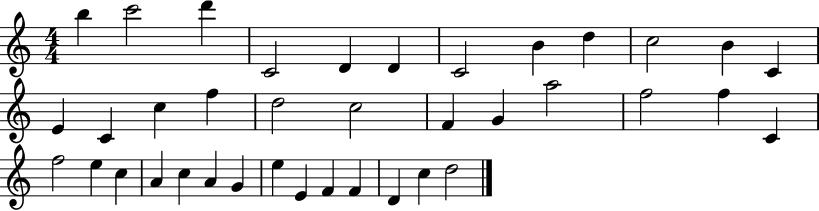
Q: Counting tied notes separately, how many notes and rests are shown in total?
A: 38